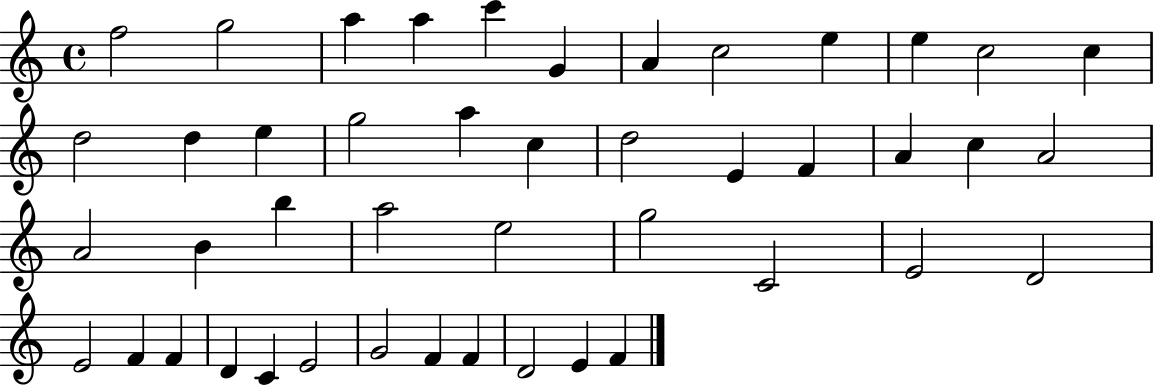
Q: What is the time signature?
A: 4/4